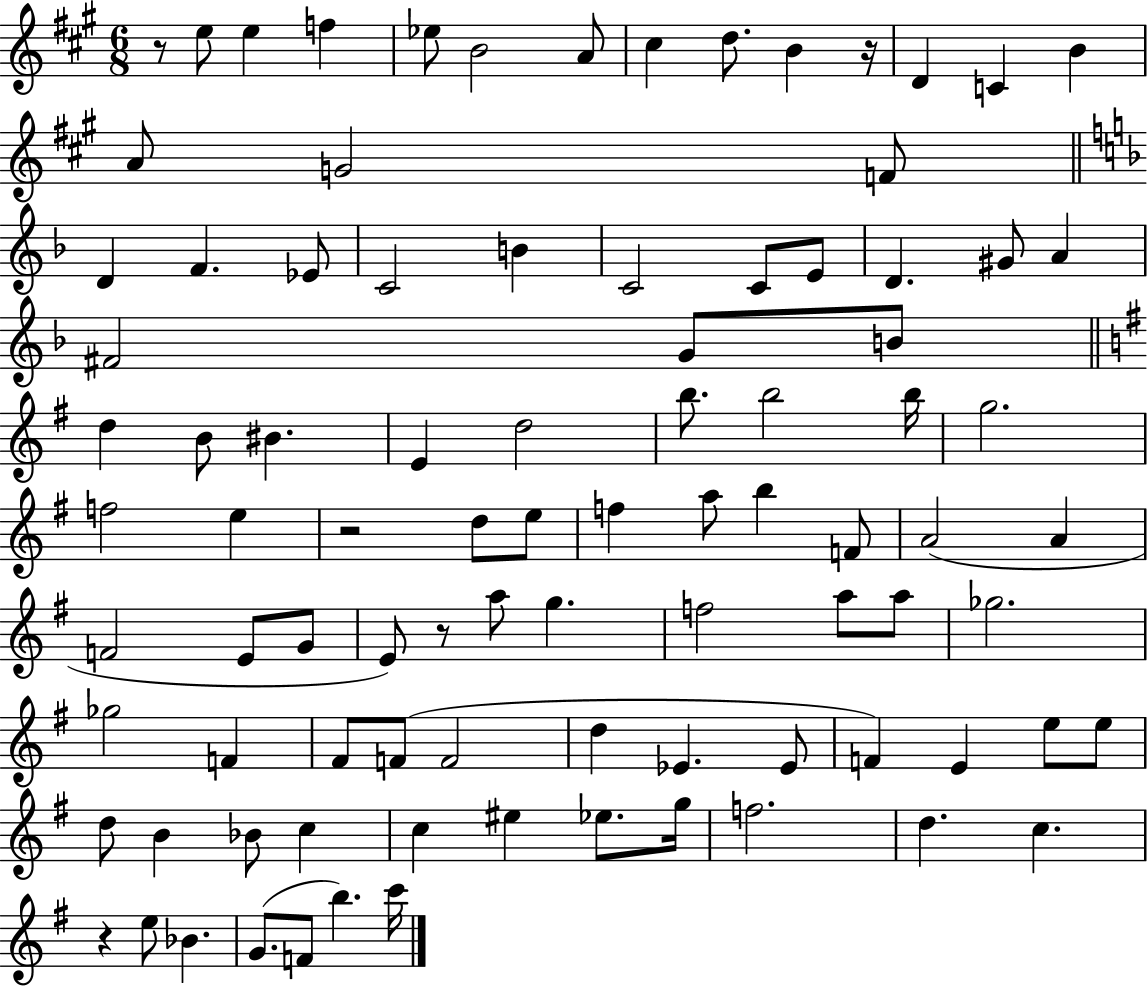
R/e E5/e E5/q F5/q Eb5/e B4/h A4/e C#5/q D5/e. B4/q R/s D4/q C4/q B4/q A4/e G4/h F4/e D4/q F4/q. Eb4/e C4/h B4/q C4/h C4/e E4/e D4/q. G#4/e A4/q F#4/h G4/e B4/e D5/q B4/e B#4/q. E4/q D5/h B5/e. B5/h B5/s G5/h. F5/h E5/q R/h D5/e E5/e F5/q A5/e B5/q F4/e A4/h A4/q F4/h E4/e G4/e E4/e R/e A5/e G5/q. F5/h A5/e A5/e Gb5/h. Gb5/h F4/q F#4/e F4/e F4/h D5/q Eb4/q. Eb4/e F4/q E4/q E5/e E5/e D5/e B4/q Bb4/e C5/q C5/q E#5/q Eb5/e. G5/s F5/h. D5/q. C5/q. R/q E5/e Bb4/q. G4/e. F4/e B5/q. C6/s